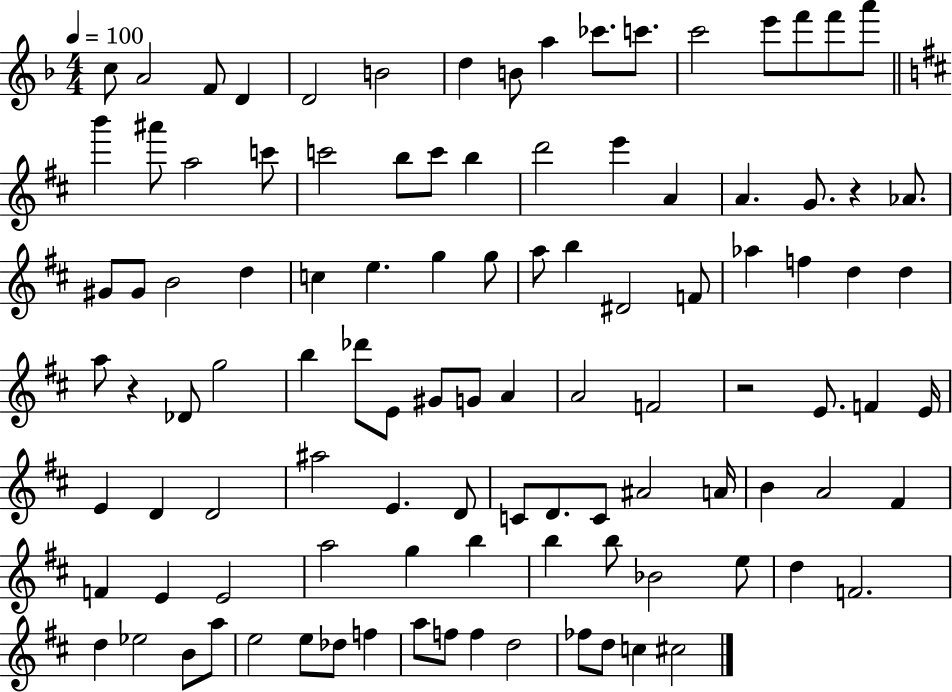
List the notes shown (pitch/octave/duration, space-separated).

C5/e A4/h F4/e D4/q D4/h B4/h D5/q B4/e A5/q Cb6/e. C6/e. C6/h E6/e F6/e F6/e A6/e B6/q A#6/e A5/h C6/e C6/h B5/e C6/e B5/q D6/h E6/q A4/q A4/q. G4/e. R/q Ab4/e. G#4/e G#4/e B4/h D5/q C5/q E5/q. G5/q G5/e A5/e B5/q D#4/h F4/e Ab5/q F5/q D5/q D5/q A5/e R/q Db4/e G5/h B5/q Db6/e E4/e G#4/e G4/e A4/q A4/h F4/h R/h E4/e. F4/q E4/s E4/q D4/q D4/h A#5/h E4/q. D4/e C4/e D4/e. C4/e A#4/h A4/s B4/q A4/h F#4/q F4/q E4/q E4/h A5/h G5/q B5/q B5/q B5/e Bb4/h E5/e D5/q F4/h. D5/q Eb5/h B4/e A5/e E5/h E5/e Db5/e F5/q A5/e F5/e F5/q D5/h Fb5/e D5/e C5/q C#5/h